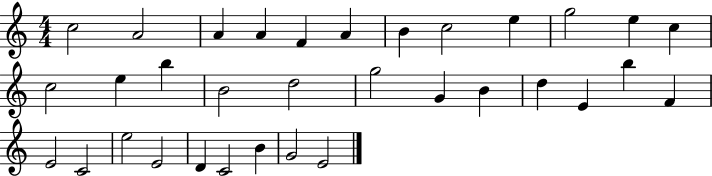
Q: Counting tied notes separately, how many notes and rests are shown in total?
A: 33